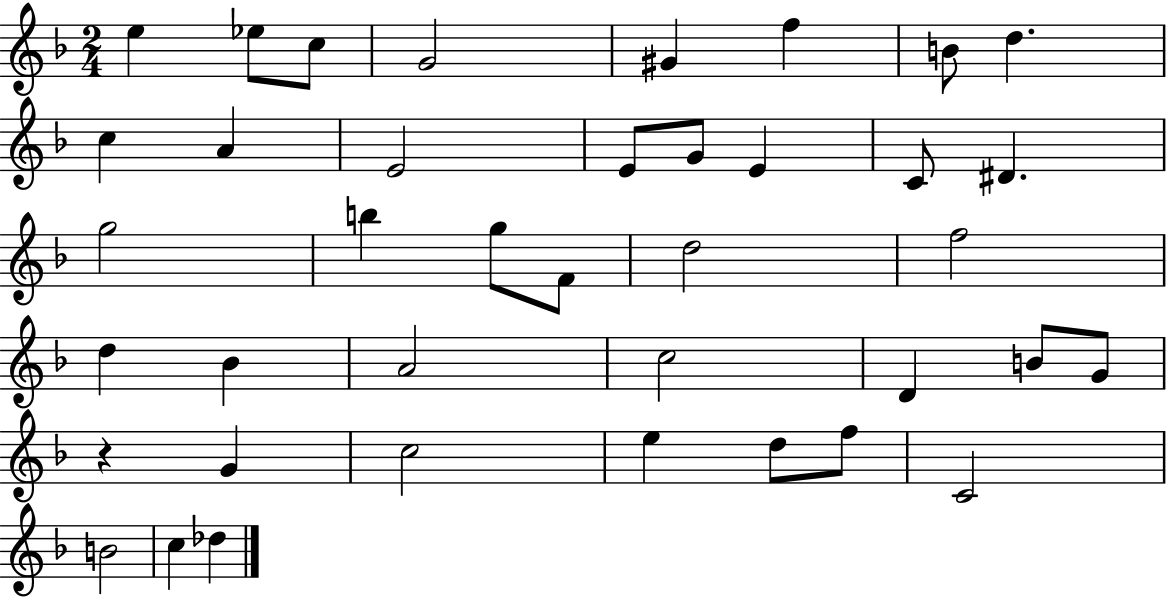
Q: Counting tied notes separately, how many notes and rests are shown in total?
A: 39